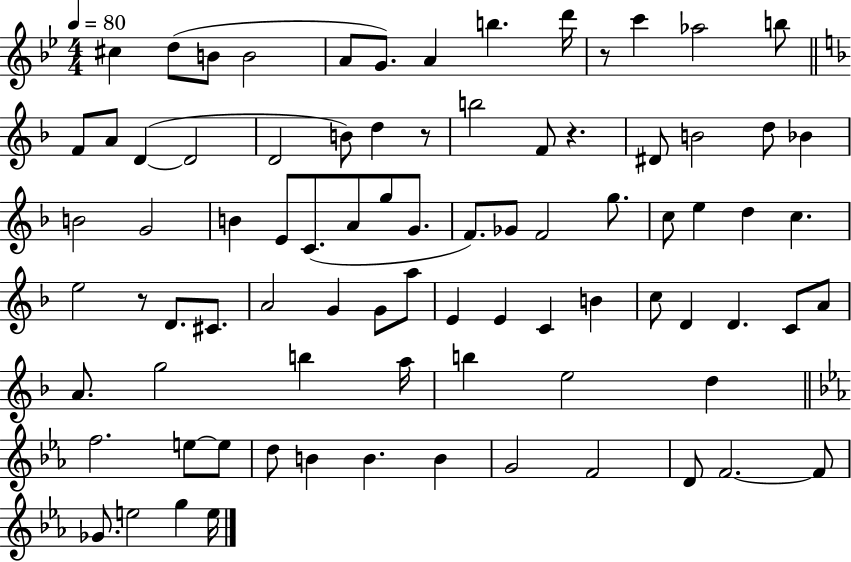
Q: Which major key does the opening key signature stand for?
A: Bb major